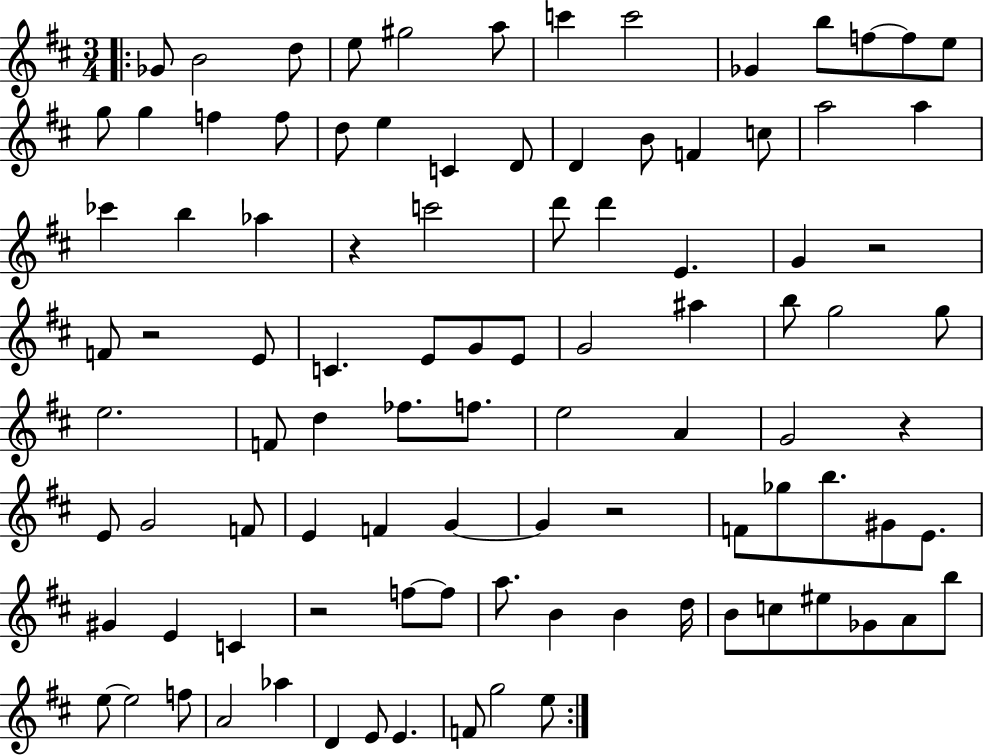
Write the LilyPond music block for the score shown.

{
  \clef treble
  \numericTimeSignature
  \time 3/4
  \key d \major
  \repeat volta 2 { \bar ".|:" ges'8 b'2 d''8 | e''8 gis''2 a''8 | c'''4 c'''2 | ges'4 b''8 f''8~ f''8 e''8 | \break g''8 g''4 f''4 f''8 | d''8 e''4 c'4 d'8 | d'4 b'8 f'4 c''8 | a''2 a''4 | \break ces'''4 b''4 aes''4 | r4 c'''2 | d'''8 d'''4 e'4. | g'4 r2 | \break f'8 r2 e'8 | c'4. e'8 g'8 e'8 | g'2 ais''4 | b''8 g''2 g''8 | \break e''2. | f'8 d''4 fes''8. f''8. | e''2 a'4 | g'2 r4 | \break e'8 g'2 f'8 | e'4 f'4 g'4~ | g'4 r2 | f'8 ges''8 b''8. gis'8 e'8. | \break gis'4 e'4 c'4 | r2 f''8~ f''8 | a''8. b'4 b'4 d''16 | b'8 c''8 eis''8 ges'8 a'8 b''8 | \break e''8~ e''2 f''8 | a'2 aes''4 | d'4 e'8 e'4. | f'8 g''2 e''8 | \break }
}